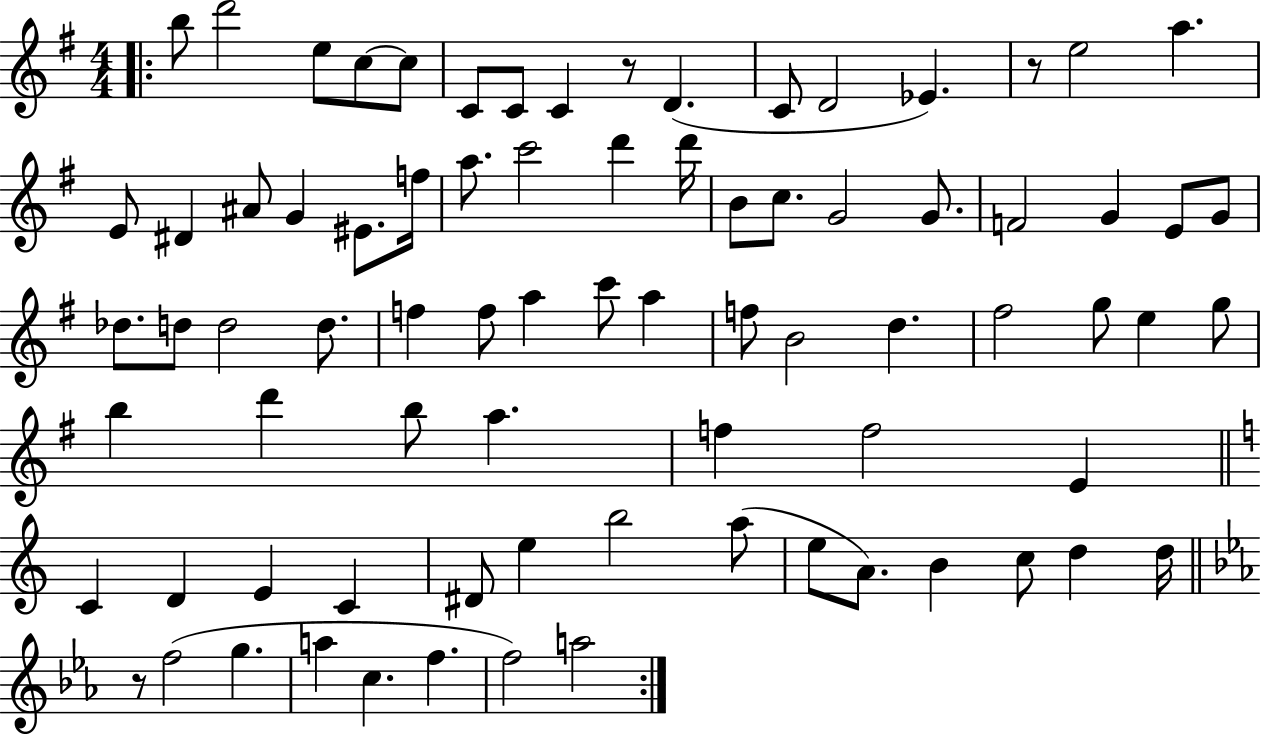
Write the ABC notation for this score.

X:1
T:
M:4/4
L:1/8
K:G
|: b d'4 e c- c | C C C2 z (D3 | C D4 _E3) | z e4 a3 |
E ^D2 ^A G2 ^E3/2 =f/2 | a3/2 c'4 d'2 d'/2 | B c3/2 G4 G3/2 | =F4 G2 E G |
_d3/2 =d =d4 =d3/2 | =f2 =f a2 c' a2 | =f B4 d3 | f4 g e2 g |
b2 d'2 b a3 | =f2 =f4 E2 ||
K:C
C2 D2 E2 C2 | ^D e2 b4 (a | e A3/2) B2 c d2 d/2 ||
K:Eb
z (f4 g3 | =a2 c3 f3 | f4) =a4 :|